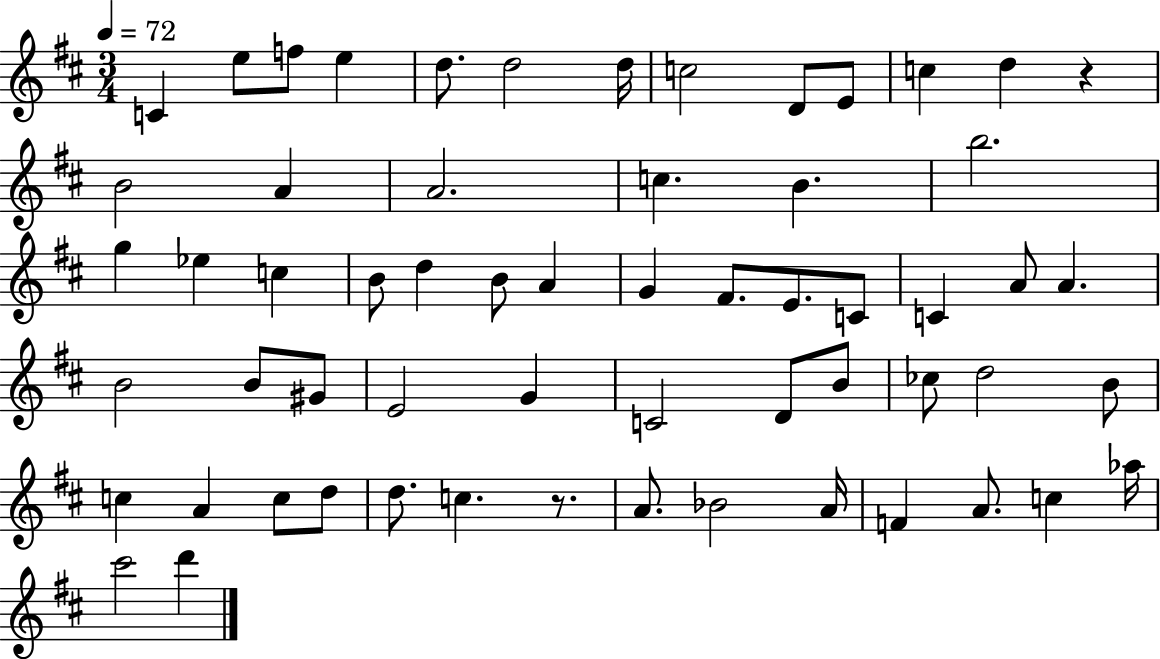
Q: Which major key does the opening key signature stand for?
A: D major